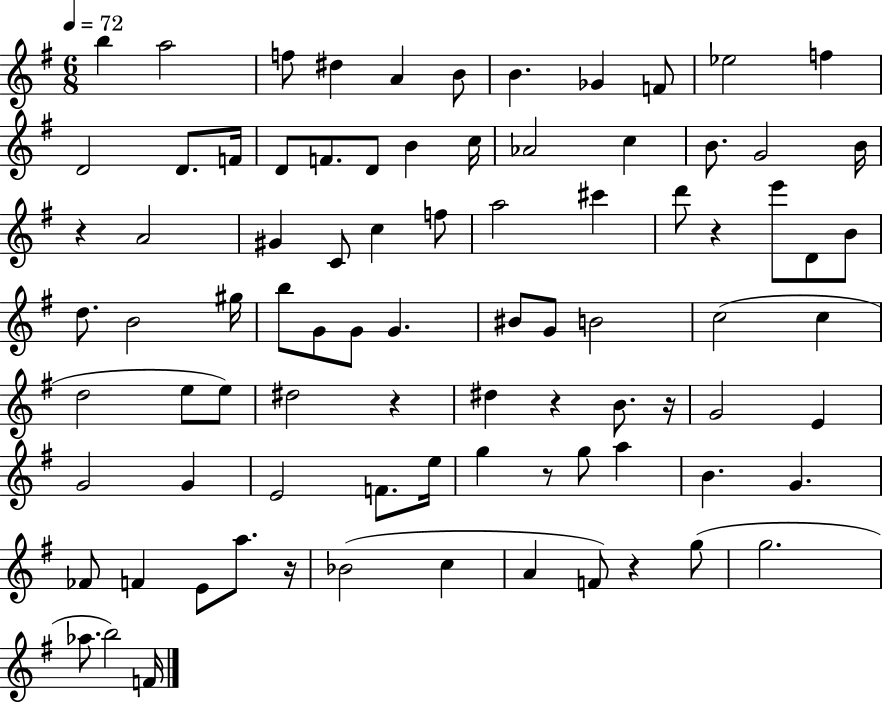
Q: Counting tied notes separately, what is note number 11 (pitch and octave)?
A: F5